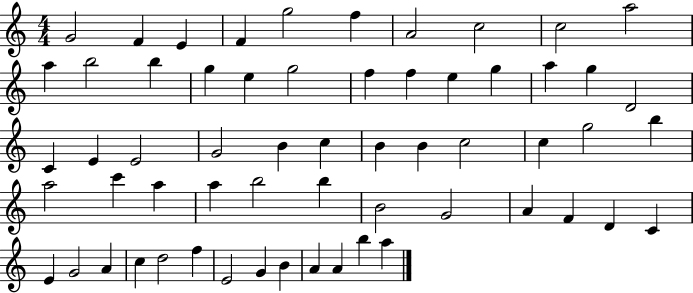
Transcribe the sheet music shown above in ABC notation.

X:1
T:
M:4/4
L:1/8
K:C
G4 F2 E2 | F2 g4 f2 | A4 c4 | c4 a4 |
a2 b4 b2 | g2 e2 g4 | f2 f2 e2 g2 | a2 g2 D4 |
C2 E2 E4 | G4 B2 c2 | B2 B2 c4 | c2 g4 b2 |
a4 c'2 a2 | a2 b4 b2 | B4 G4 | A2 F2 D2 C2 |
E2 G4 A2 | c2 d4 f2 | E4 G2 B2 | A2 A2 b2 a2 |]